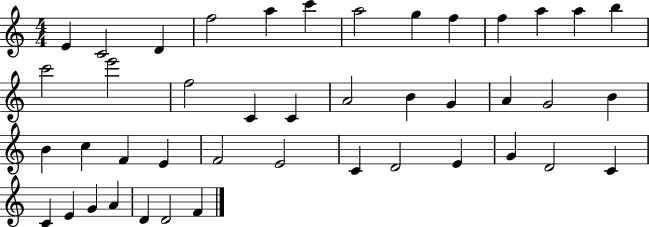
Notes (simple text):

E4/q C4/h D4/q F5/h A5/q C6/q A5/h G5/q F5/q F5/q A5/q A5/q B5/q C6/h E6/h F5/h C4/q C4/q A4/h B4/q G4/q A4/q G4/h B4/q B4/q C5/q F4/q E4/q F4/h E4/h C4/q D4/h E4/q G4/q D4/h C4/q C4/q E4/q G4/q A4/q D4/q D4/h F4/q